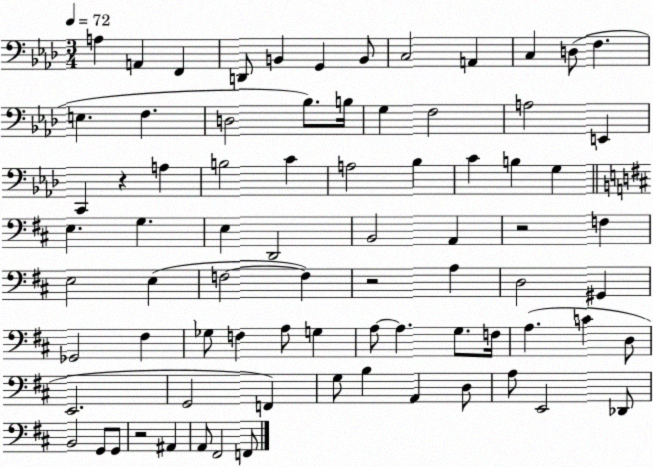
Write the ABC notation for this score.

X:1
T:
M:3/4
L:1/8
Q:1/4=72
K:Ab clef=bass
=A,2 =A,,2 F,,2 | =D,, =B,,2 G,,2 =B,, | C,4 =A,,2 | C,2 (=D, F,3 |
=E,3 F,3 | =D,4 B,3/2) =B,/2 | G,2 F,4 | =A,4 =E,,2 |
C,,2 z2 =A,2 | =B,4 C2 | =A,4 B,2 | C2 =B,2 G,2 ||
K:D clef=bass
E,3 G,3 | E,2 D,,4 | B,,4 A,,2 | z4 =F,2 |
E,4 (E,2 | =F,4- =F,2) | z4 A,2 | D,4 ^G,,2 |
_G,,4 F,2 | _G, =F,2 A, =G,2 | A,- A,3 G,3/2 =F,/2 | (A,3 =C2 D, |
E,,6 | G,,4 =F,,2) | G, B,2 A,,2 D, | A, E,,4 _D,, |
B,,4 G,, G,, | z4 ^A,,2 | A,, F,,4 =F,, |]